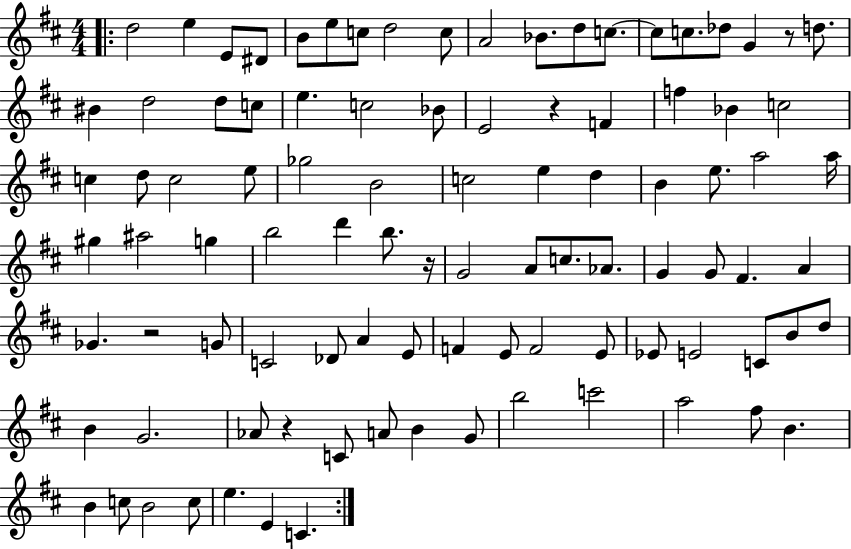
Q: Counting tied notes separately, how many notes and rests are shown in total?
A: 96